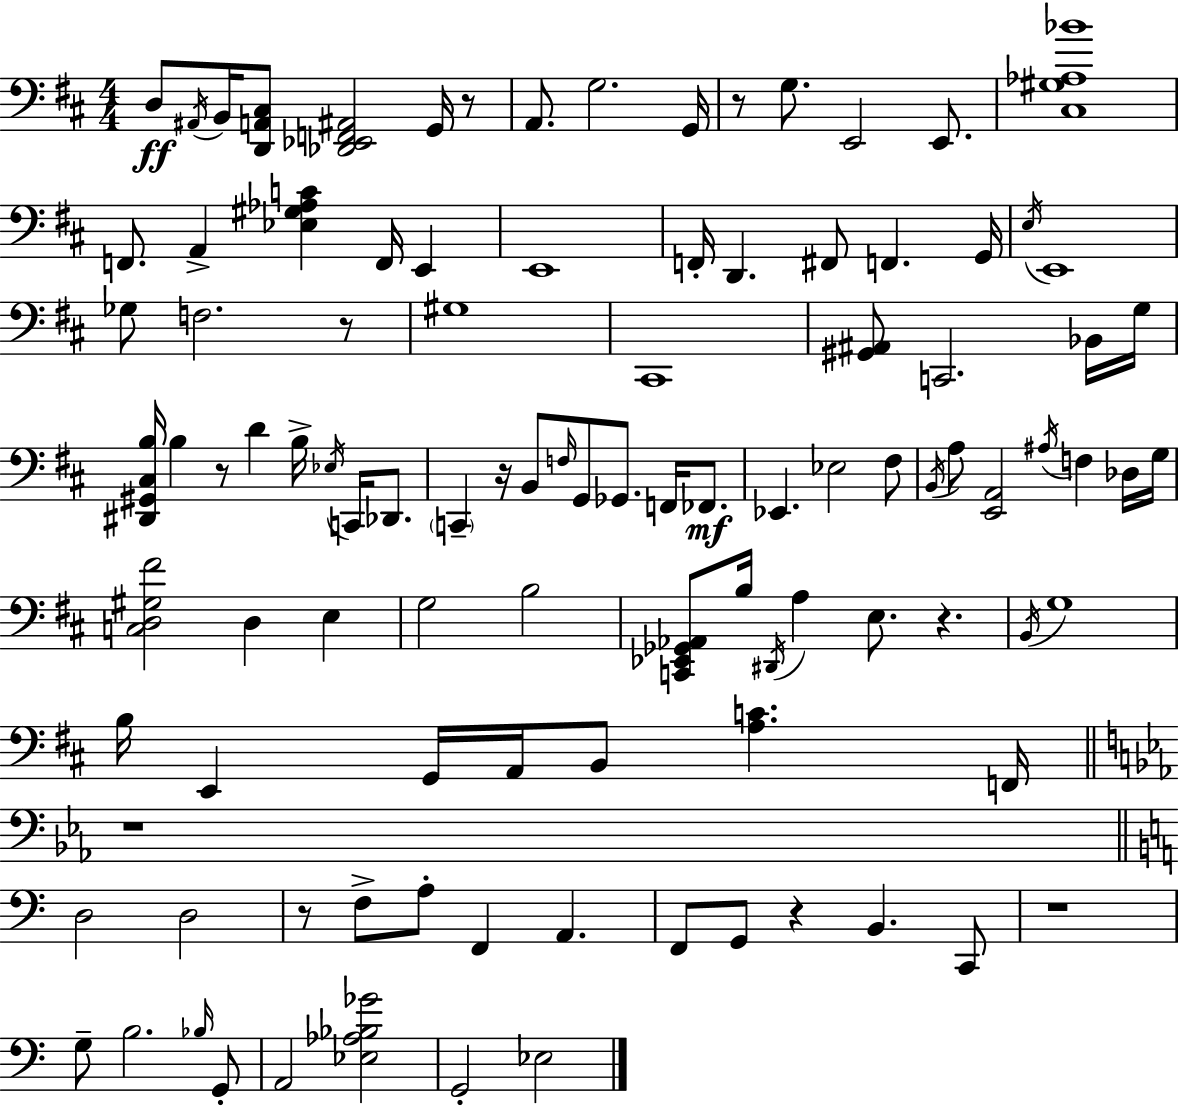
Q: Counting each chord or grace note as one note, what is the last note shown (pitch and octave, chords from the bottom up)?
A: Eb3